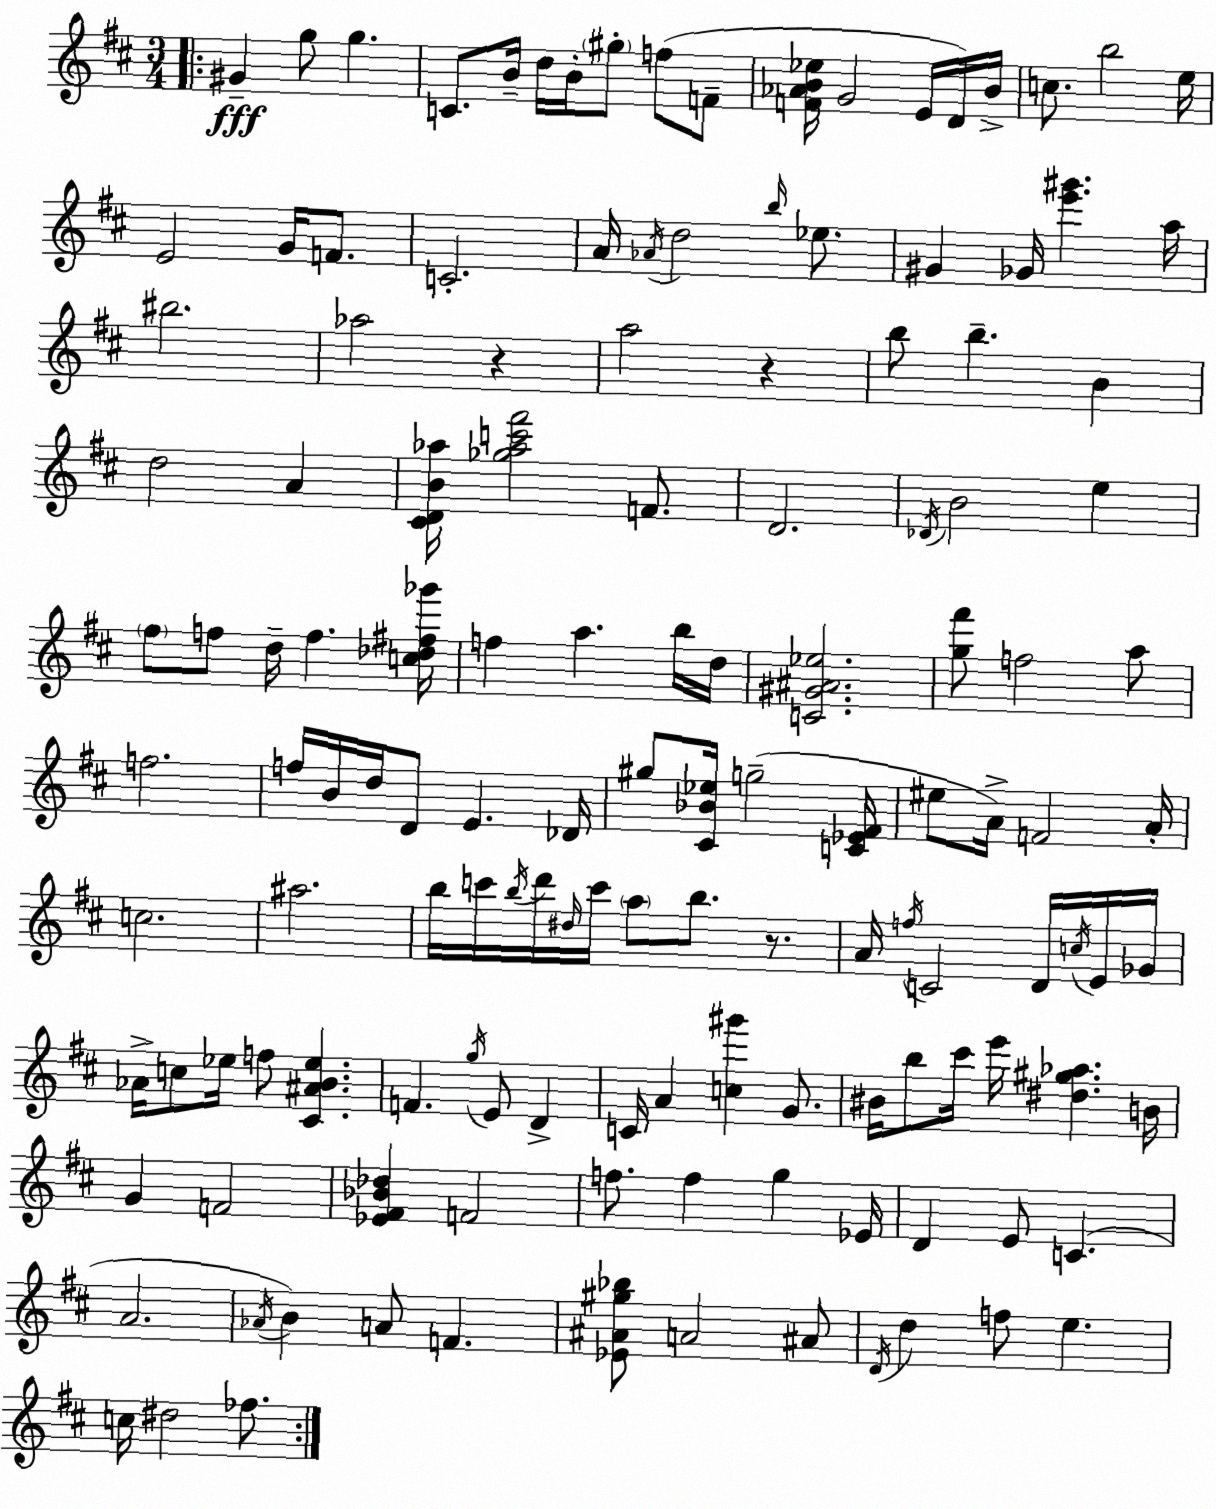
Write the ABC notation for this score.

X:1
T:
M:3/4
L:1/8
K:D
|: !fff!!tenuto!^G2 =g =g3 | =C3/2 !tenuto!B/2 d/2 .B/2 .^g (=f !tenuto!=F | [=F_AB_e]/2 G4 =E/2 D/2) !accent!B/2 | =c3/2 b4 e/2 |
E4 G/2 =F3/2 | .=C6 | A/2 {/_A/2} d4 {b/2} _e3/2 | ^G2 _G/2 [e'^g']3 a/2 |
^b6 | _a4 z2 | a4 z2 | b !tenuto!b3 B2 |
d4 A2 | [CDB_a]/2 [_g_a=c'f']4 =F3/2 | D6 | {/_D/2} B4 e2 |
f =f !tenuto!d/2 =f3 [=c_d^f_g']/2 | =f2 a3 b/2 d/2 | [=C^G^A_e]6 | [gf'] =f4 a |
=f6 | =f/2 B/2 d/2 D E3 _D/2 | ^g [C_B_e]/2 (!tenuto!=g4 [=C_EF]/2 | ^e !accent!A/2) =F4 .A/2 |
=c6 | ^a6 | b/2 =c'/2 {/b/2} d'/2 {^d/2} =c'/2 a b3/2 z3/2 | A/2 {/=f/2} =C4 D/2 {/=c/2} E/2 _G/2 |
!accent!_A/2 =c _e/2 =f [^C^AB_e]3 | =F3 {/g/2} E !accent!D2 | =C/2 A2 [=c^g']2 =G3/2 | ^B/2 =b c'/2 e'/2 [^d^g_a]3 =B/2 |
G2 =F4 | [_EF_B_d]2 =F4 | =f3/2 =f2 g2 _E/2 | D2 E (=C3 |
A6 | {/_A/2} B2) =A =F3 | [_E^A^g_b] =A4 ^A | {/D/2} d2 =f e3 |
=c/2 ^d4 _f3/2 :|